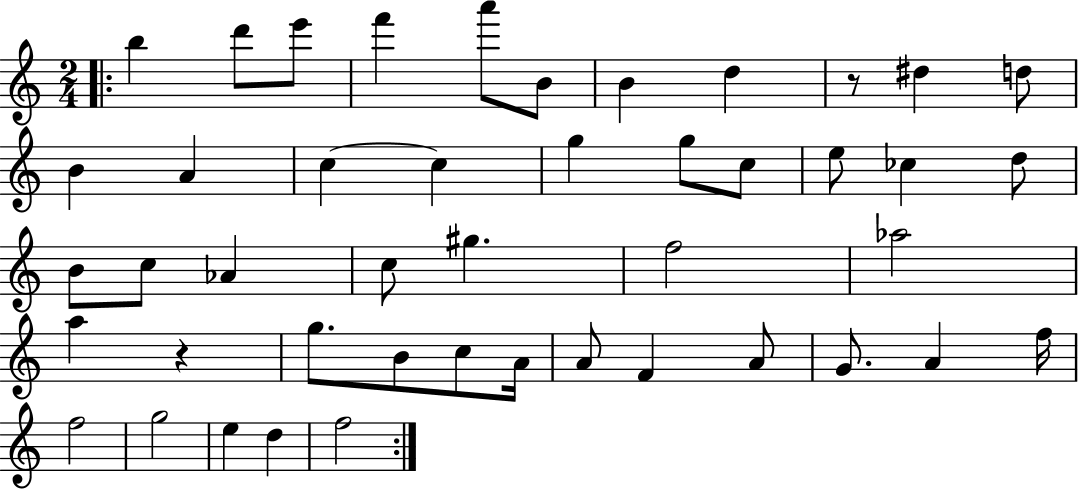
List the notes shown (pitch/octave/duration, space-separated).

B5/q D6/e E6/e F6/q A6/e B4/e B4/q D5/q R/e D#5/q D5/e B4/q A4/q C5/q C5/q G5/q G5/e C5/e E5/e Cb5/q D5/e B4/e C5/e Ab4/q C5/e G#5/q. F5/h Ab5/h A5/q R/q G5/e. B4/e C5/e A4/s A4/e F4/q A4/e G4/e. A4/q F5/s F5/h G5/h E5/q D5/q F5/h